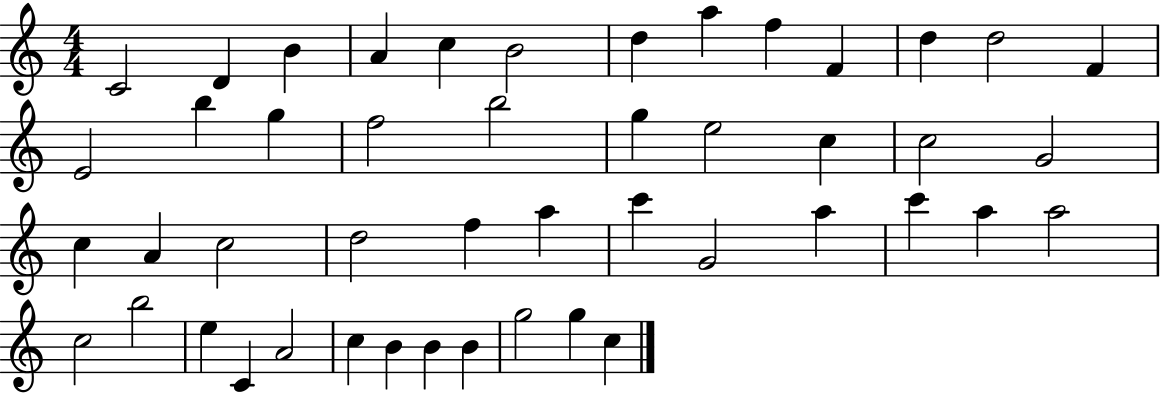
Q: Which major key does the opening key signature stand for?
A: C major